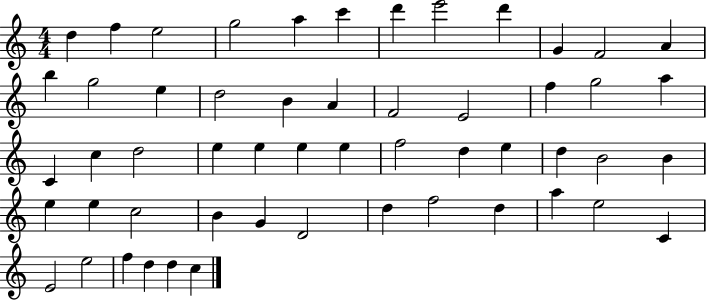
D5/q F5/q E5/h G5/h A5/q C6/q D6/q E6/h D6/q G4/q F4/h A4/q B5/q G5/h E5/q D5/h B4/q A4/q F4/h E4/h F5/q G5/h A5/q C4/q C5/q D5/h E5/q E5/q E5/q E5/q F5/h D5/q E5/q D5/q B4/h B4/q E5/q E5/q C5/h B4/q G4/q D4/h D5/q F5/h D5/q A5/q E5/h C4/q E4/h E5/h F5/q D5/q D5/q C5/q